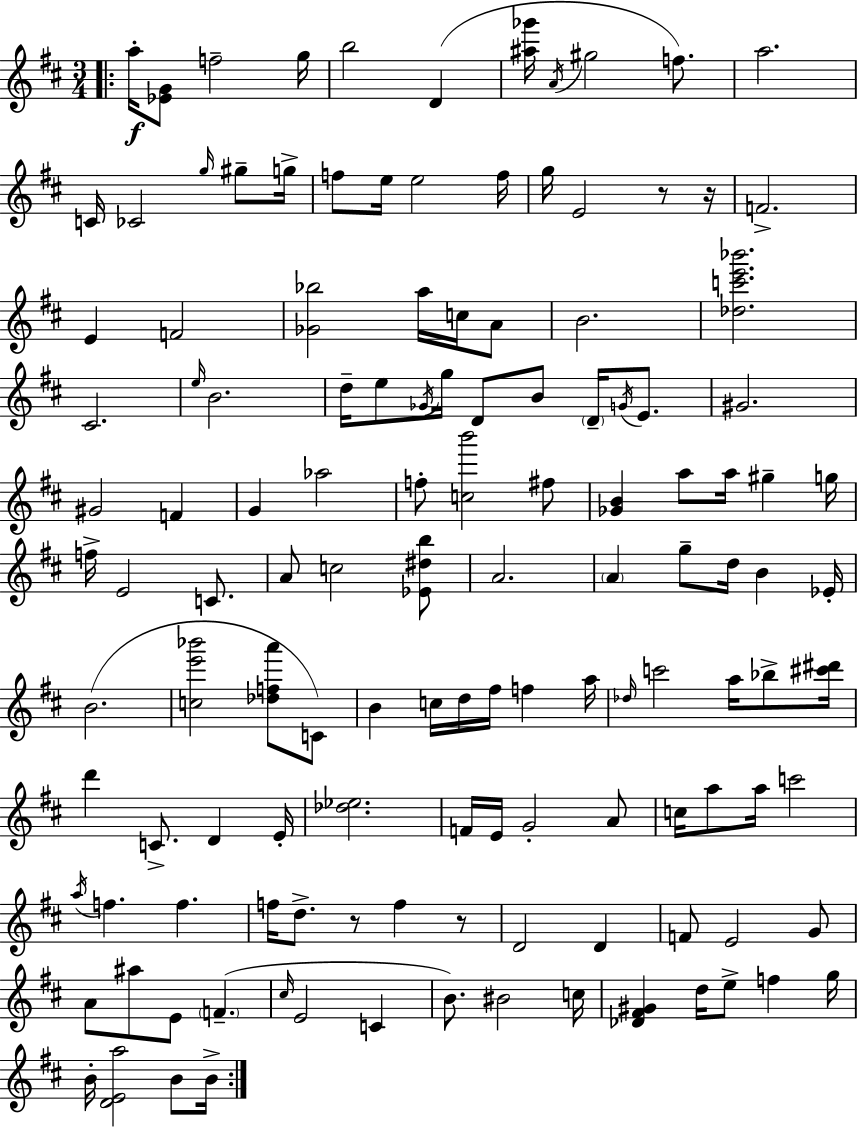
A5/s [Eb4,G4]/e F5/h G5/s B5/h D4/q [A#5,Gb6]/s {A4/s} G#5/h F5/e. A5/h. C4/s Cb4/h {G5/s} G#5/e G5/s F5/e E5/s E5/h F5/s G5/s E4/h R/e R/s F4/h. E4/q F4/h [Gb4,Bb5]/h A5/s C5/s A4/e B4/h. [Db5,C6,E6,Bb6]/h. C#4/h. {E5/s} B4/h. D5/s E5/e {Gb4/s} G5/s D4/e B4/e D4/s {G4/s} E4/e. G#4/h. G#4/h F4/q G4/q Ab5/h F5/e [C5,B6]/h F#5/e [Gb4,B4]/q A5/e A5/s G#5/q G5/s F5/s E4/h C4/e. A4/e C5/h [Eb4,D#5,B5]/e A4/h. A4/q G5/e D5/s B4/q Eb4/s B4/h. [C5,E6,Bb6]/h [Db5,F5,A6]/e C4/e B4/q C5/s D5/s F#5/s F5/q A5/s {Db5/s} C6/h A5/s Bb5/e [C#6,D#6]/s D6/q C4/e. D4/q E4/s [Db5,Eb5]/h. F4/s E4/s G4/h A4/e C5/s A5/e A5/s C6/h {A5/s} F5/q. F5/q. F5/s D5/e. R/e F5/q R/e D4/h D4/q F4/e E4/h G4/e A4/e A#5/e E4/e F4/q. {C#5/s} E4/h C4/q B4/e. B#4/h C5/s [Db4,F#4,G#4]/q D5/s E5/e F5/q G5/s B4/s [D4,E4,A5]/h B4/e B4/s